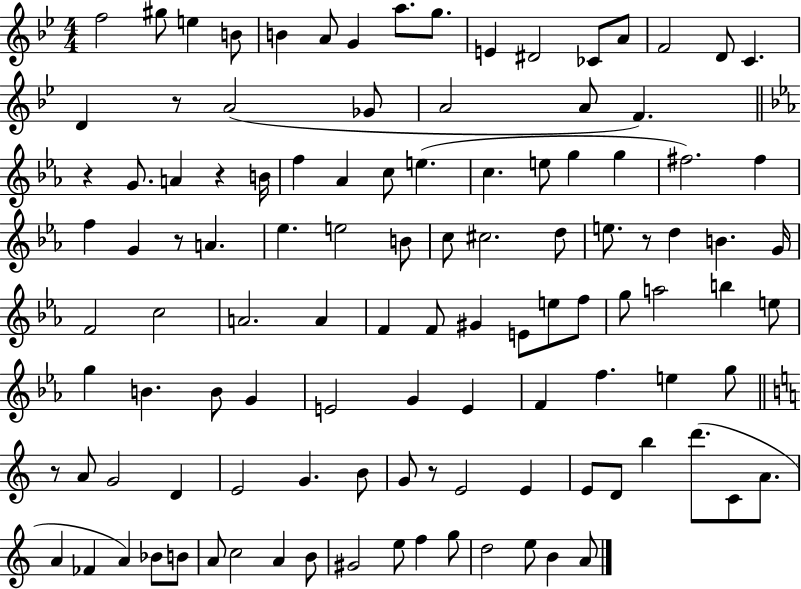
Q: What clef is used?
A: treble